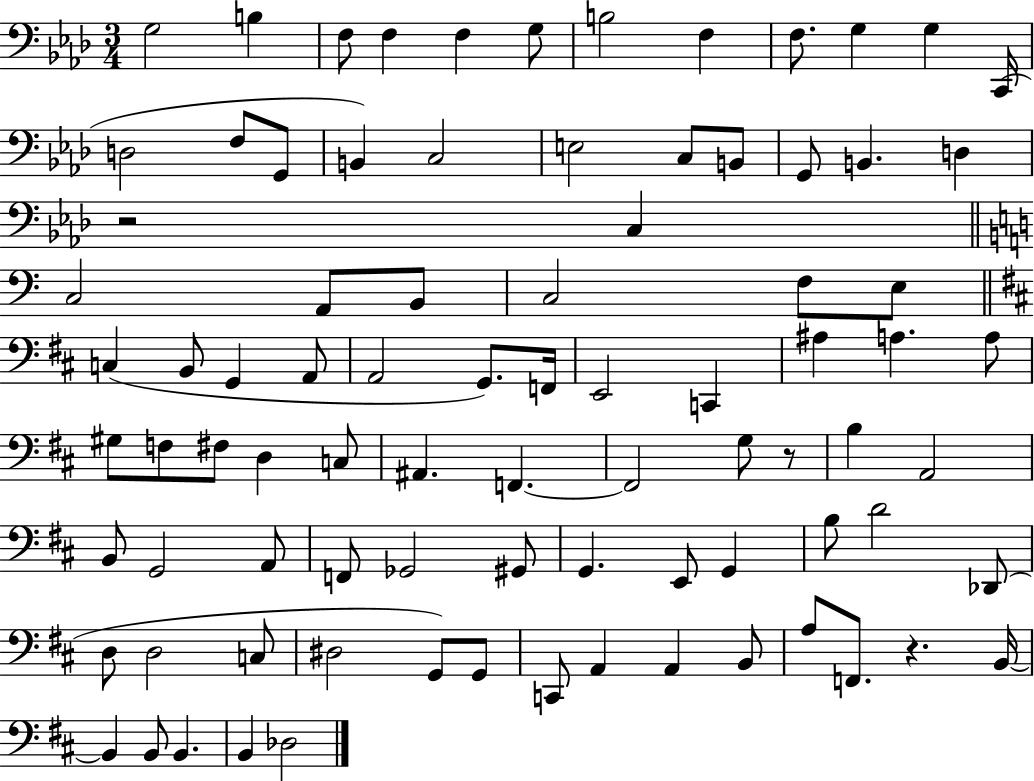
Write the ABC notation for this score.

X:1
T:
M:3/4
L:1/8
K:Ab clef=bass
G,4 =B,2 | F, F,2 F,2 G, | =B,4 F,2 | F,3/2 G,2 G,2 (C,,/2 |
=D,4 F, G,, | =B,,2) C,4 | =E,4 C, =B,, | G,, =B,,3 =D,2 |
z4 C,2 ||
K:Am clef=bass
C,4 A,, B,, | C,4 F, E, ||
K:D clef=bass
(=C,2 B,, G,,2 A,, | A,,4 G,,3/2) =F,,/2 | E,,4 =C,,2 | ^A,2 =A,3 =A, |
^G, =F, ^F, D,2 =C, | ^A,,3 =F,,3- | =F,,4 G, z | B,2 A,,4 |
B,, G,,4 A,, | =F,, _G,,4 ^G,, | G,,3 E,, G,,2 | B, D4 (_D,, |
D, D,4 =C, | ^D,4 G,,) G,, | =C,, A,,2 A,,2 B,, | A, =F,,3/2 z3 B,,/2- |
B,,2 B,, B,,3 | B,,2 _D,4 |]